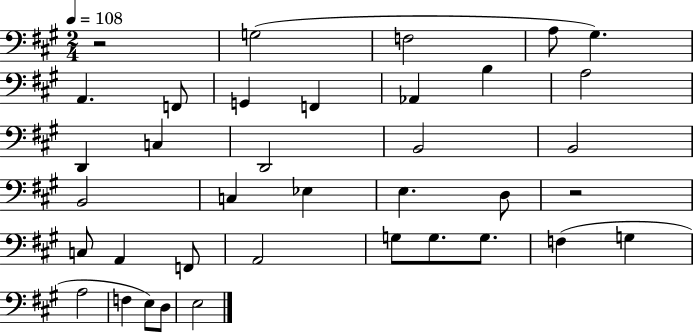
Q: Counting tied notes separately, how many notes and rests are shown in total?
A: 37